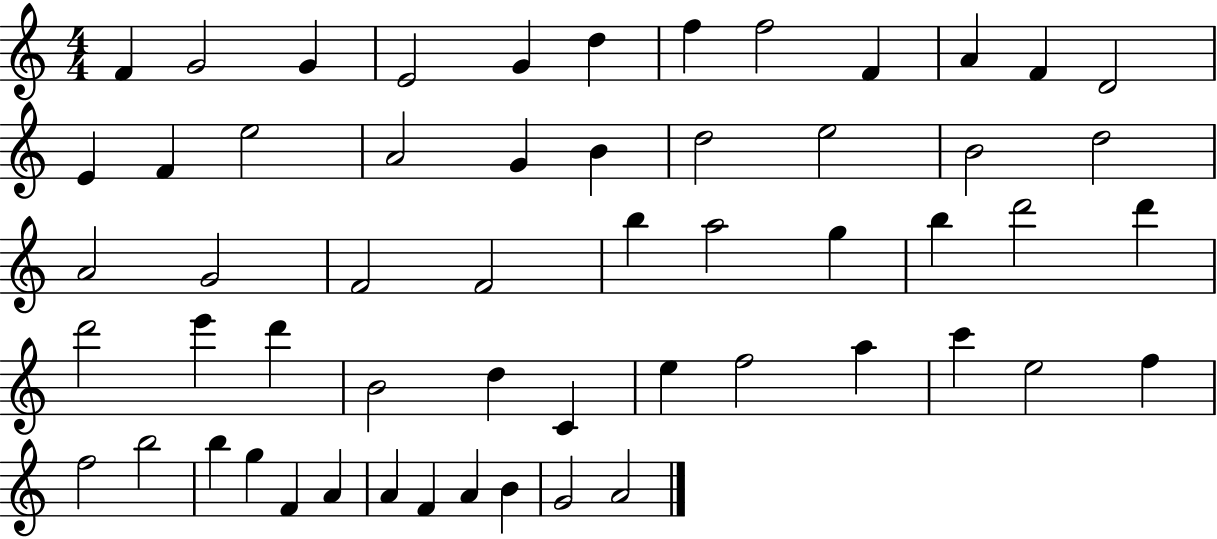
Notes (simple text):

F4/q G4/h G4/q E4/h G4/q D5/q F5/q F5/h F4/q A4/q F4/q D4/h E4/q F4/q E5/h A4/h G4/q B4/q D5/h E5/h B4/h D5/h A4/h G4/h F4/h F4/h B5/q A5/h G5/q B5/q D6/h D6/q D6/h E6/q D6/q B4/h D5/q C4/q E5/q F5/h A5/q C6/q E5/h F5/q F5/h B5/h B5/q G5/q F4/q A4/q A4/q F4/q A4/q B4/q G4/h A4/h